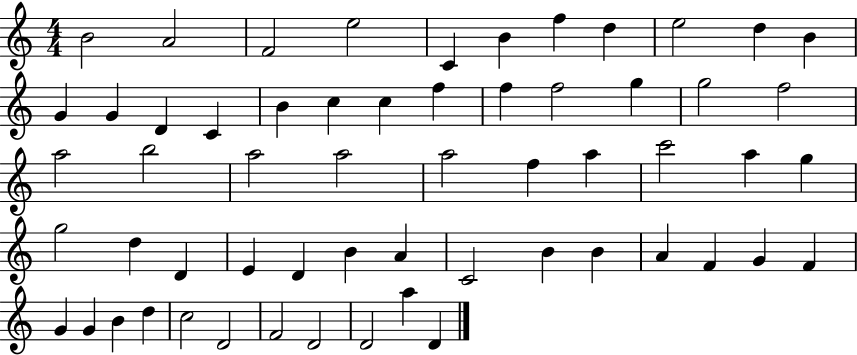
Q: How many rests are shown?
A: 0